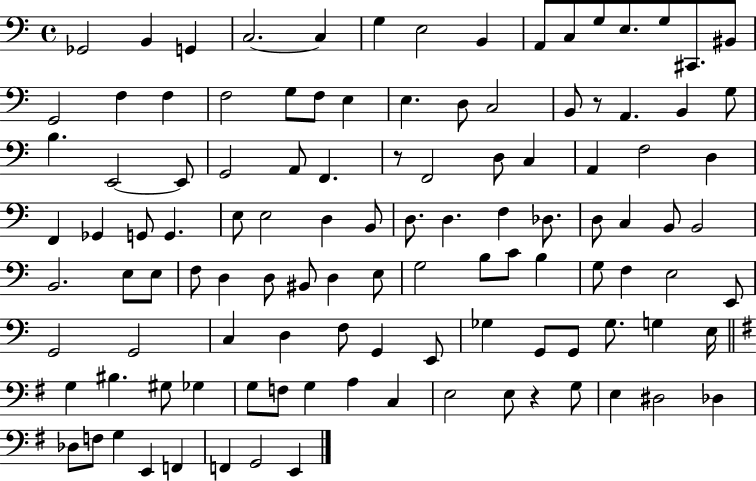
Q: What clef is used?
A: bass